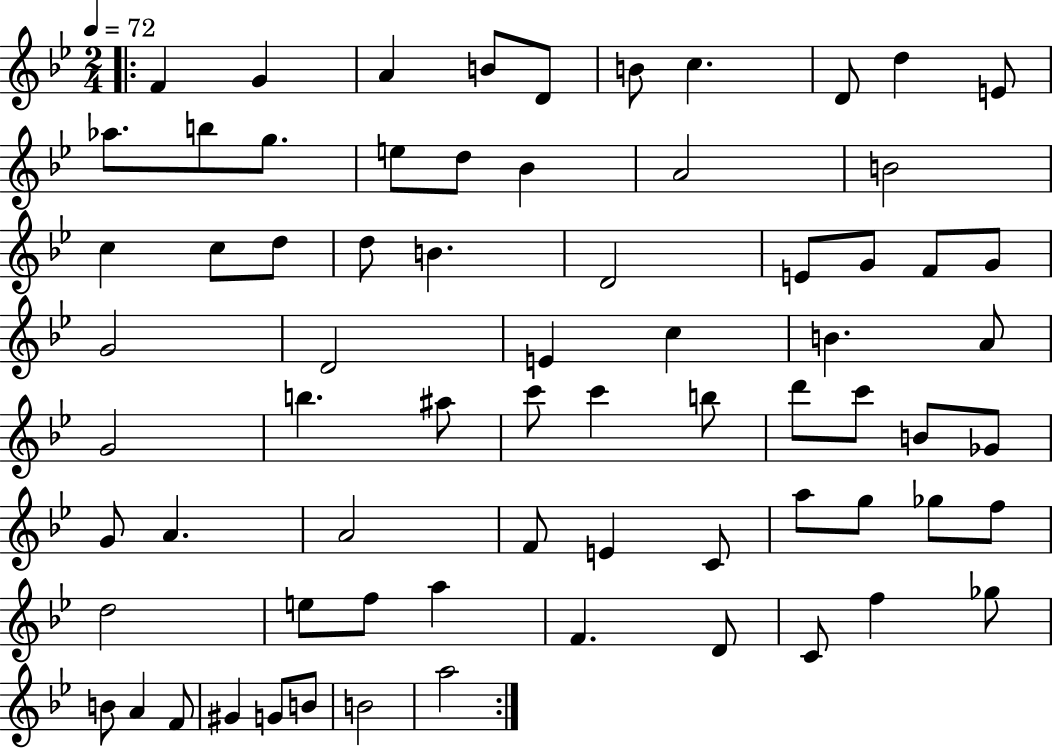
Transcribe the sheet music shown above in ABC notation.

X:1
T:
M:2/4
L:1/8
Q:1/4=72
K:Bb
|: F2 G2 | A2 =B D | =B c3 | D d2 =E |
_a3/2 =b g3/2 | =e d B2 | A4 | =B4 |
c2 c d | d =B3 | D4 | =E G F G |
G4 | D4 | =E2 c2 | =B3 A |
G4 | =b3 ^a | c' c'2 =b | d' c' =B _G |
G A3 | A4 | F =E2 C | a g _g f |
d4 | =e f a2 | F3 D | C f2 _g |
=B A2 F | ^G2 =G =B | =B4 | a4 :|